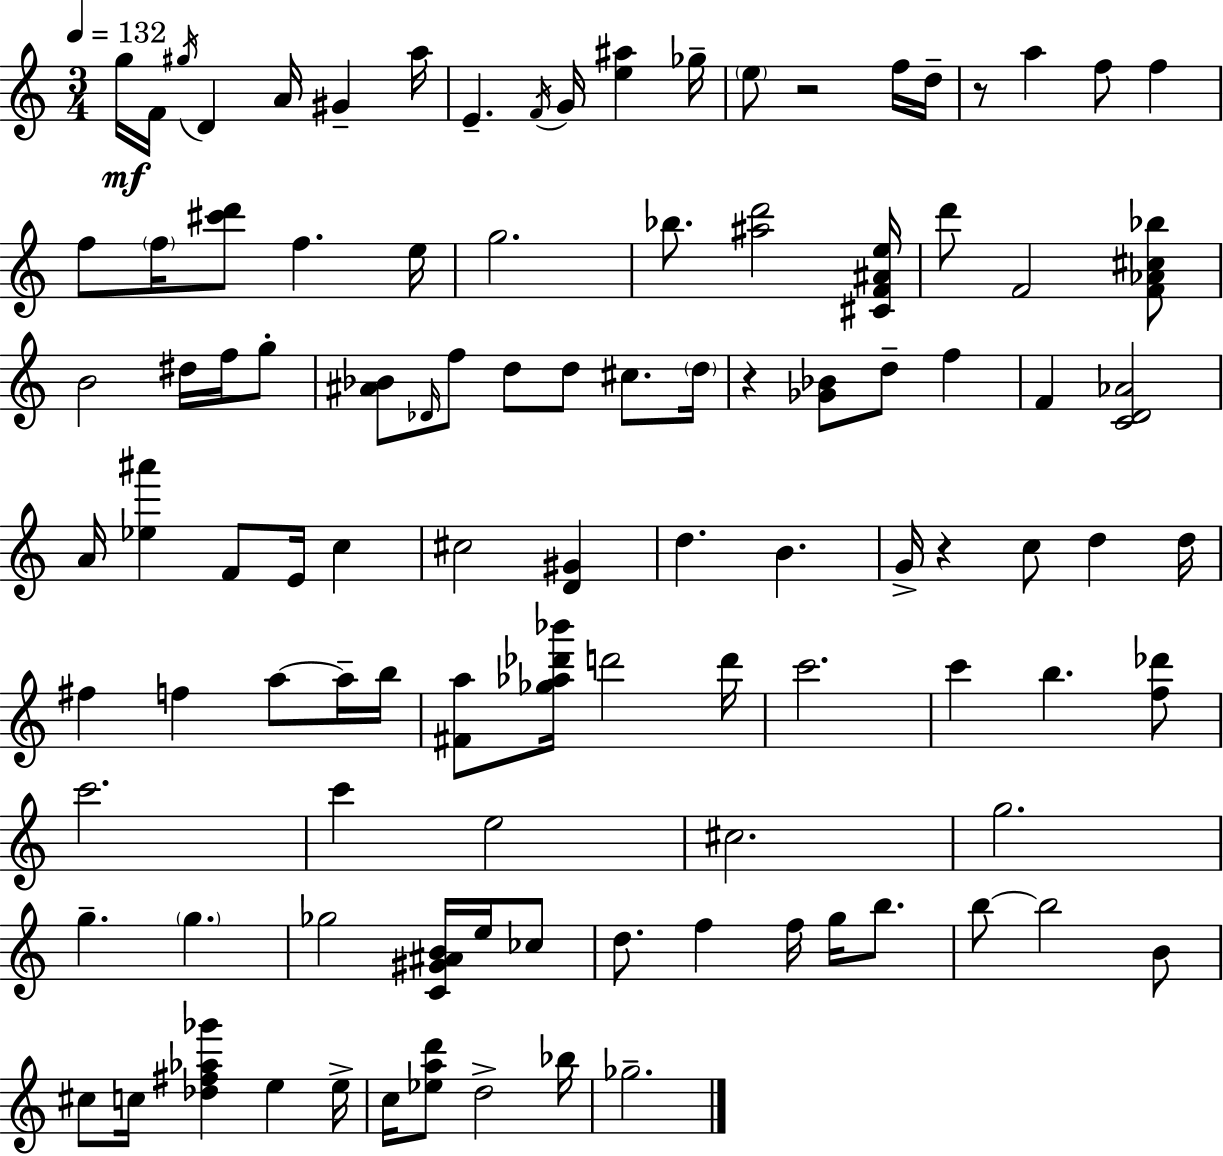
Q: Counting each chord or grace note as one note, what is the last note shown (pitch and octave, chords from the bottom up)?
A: Gb5